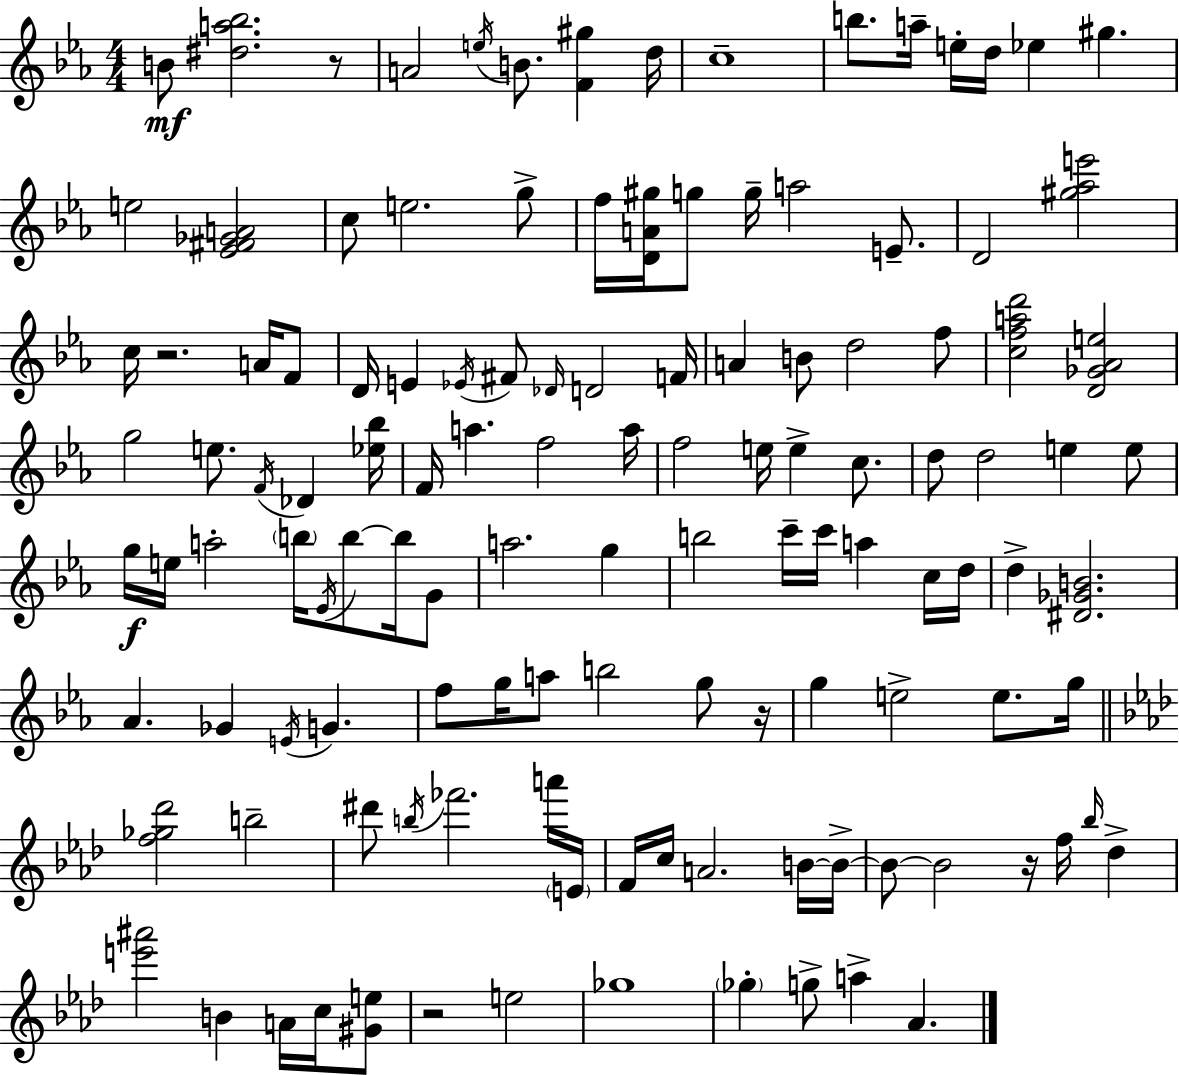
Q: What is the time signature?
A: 4/4